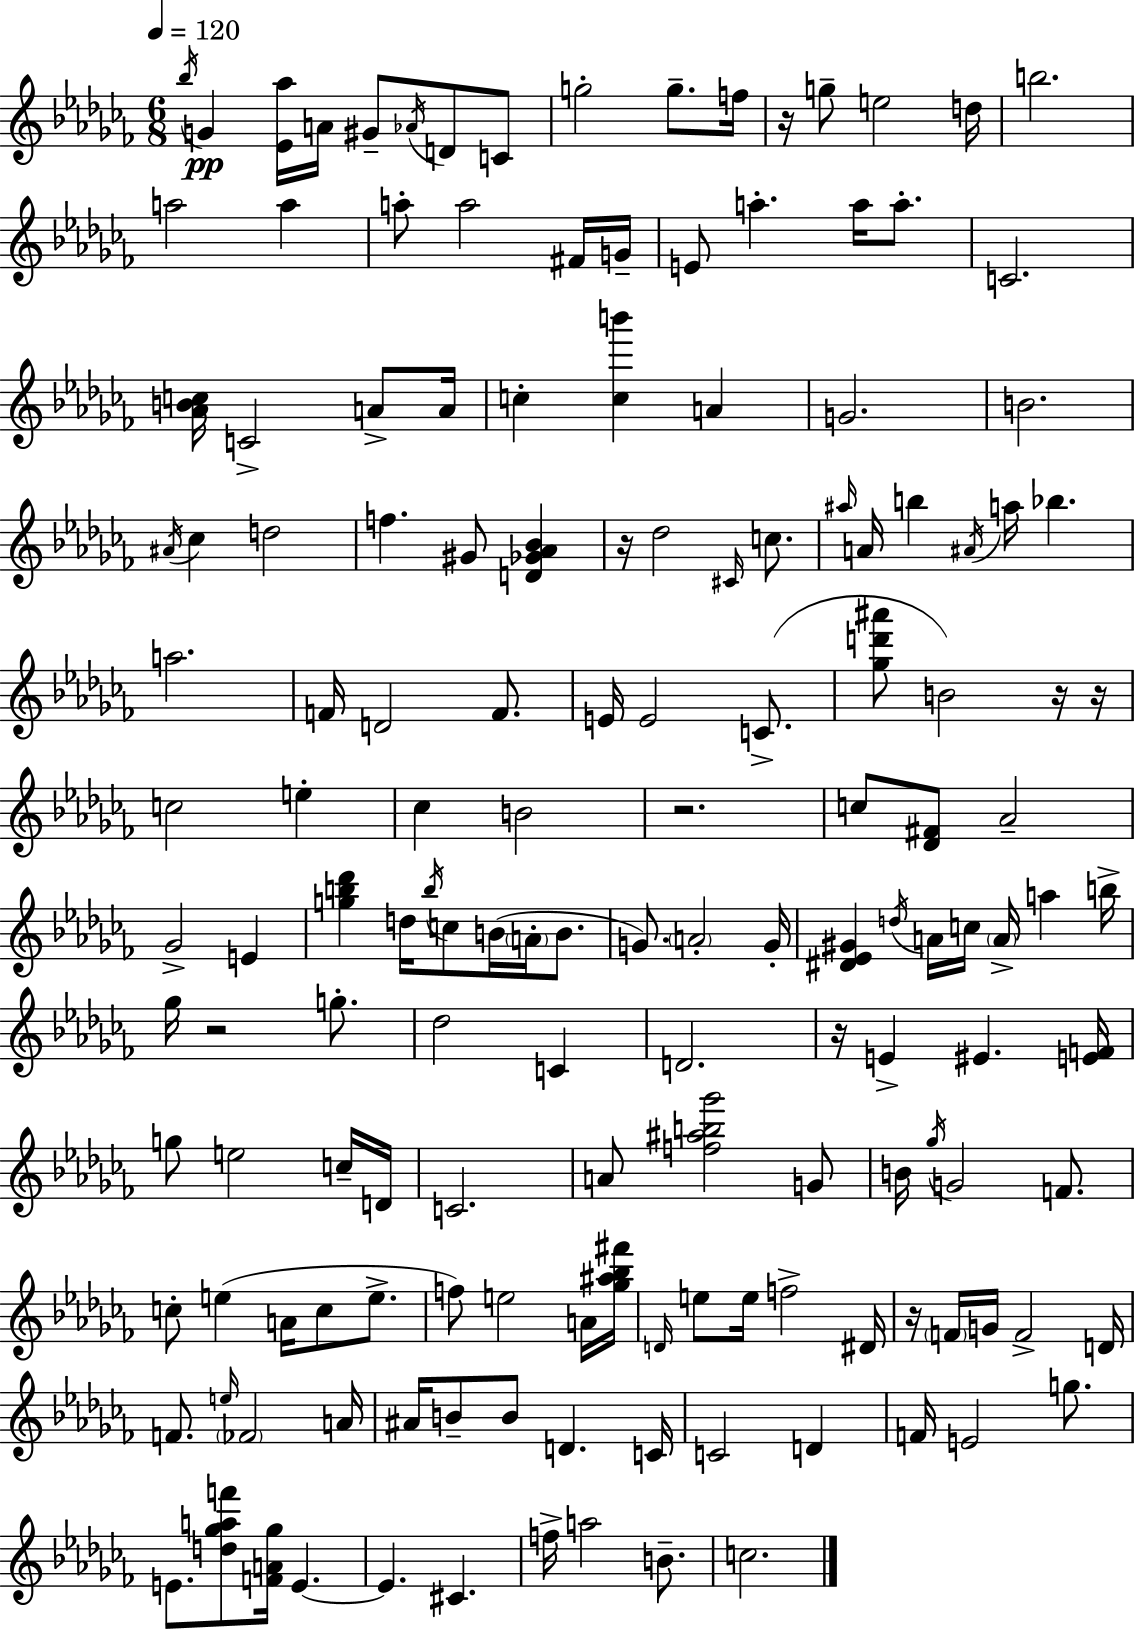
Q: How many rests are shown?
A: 8